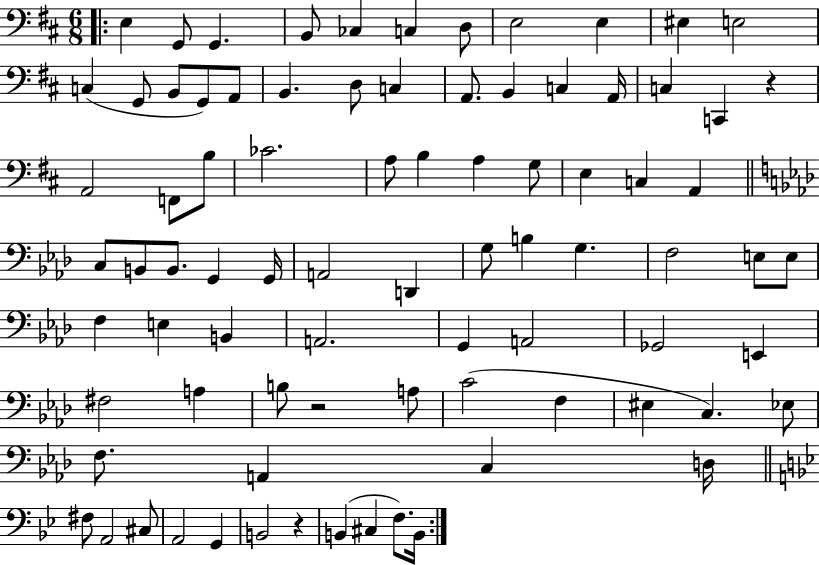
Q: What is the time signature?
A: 6/8